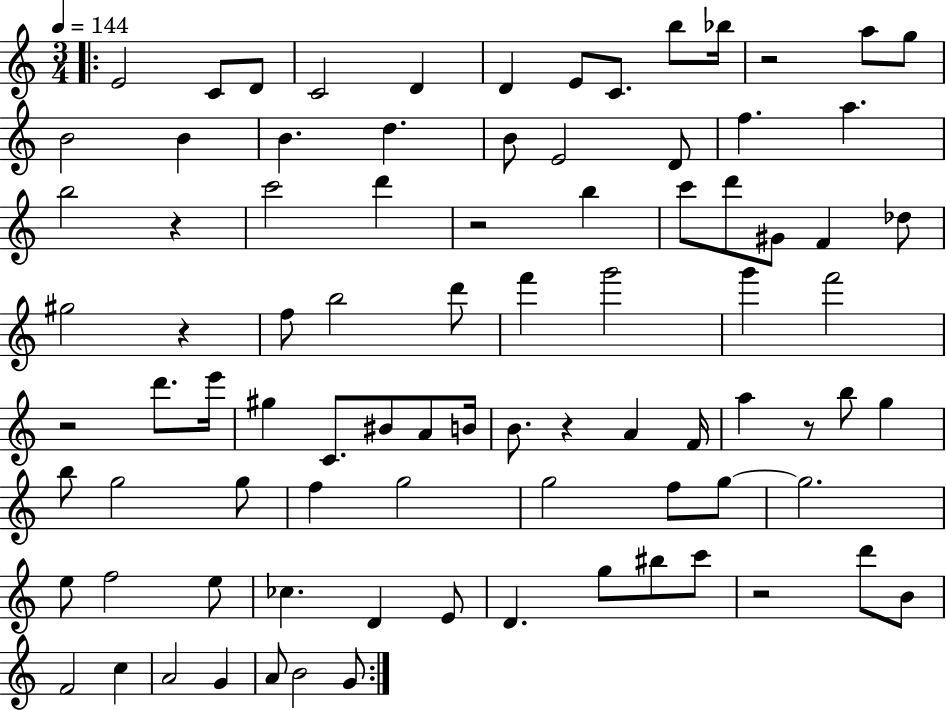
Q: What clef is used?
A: treble